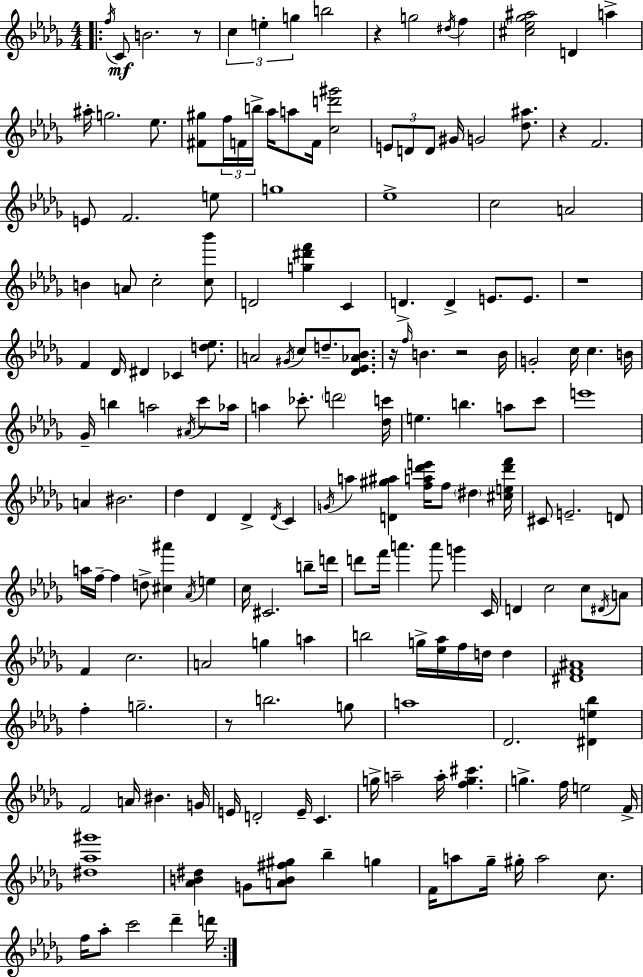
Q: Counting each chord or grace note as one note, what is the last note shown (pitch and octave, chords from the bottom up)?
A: D6